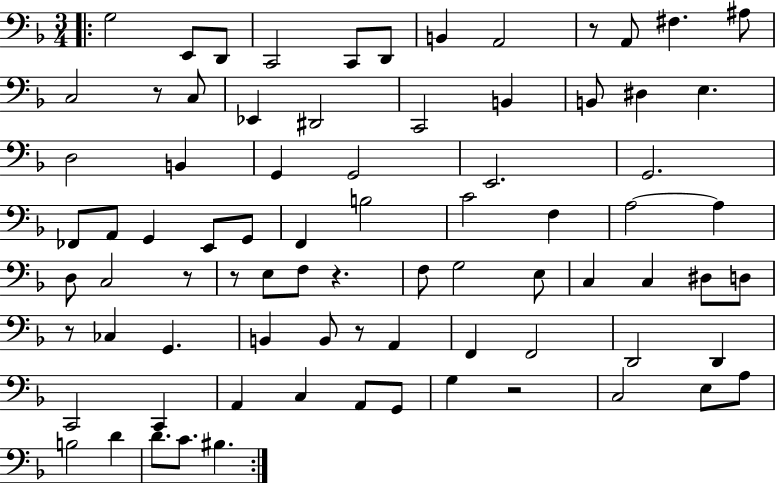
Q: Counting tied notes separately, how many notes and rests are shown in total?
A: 80